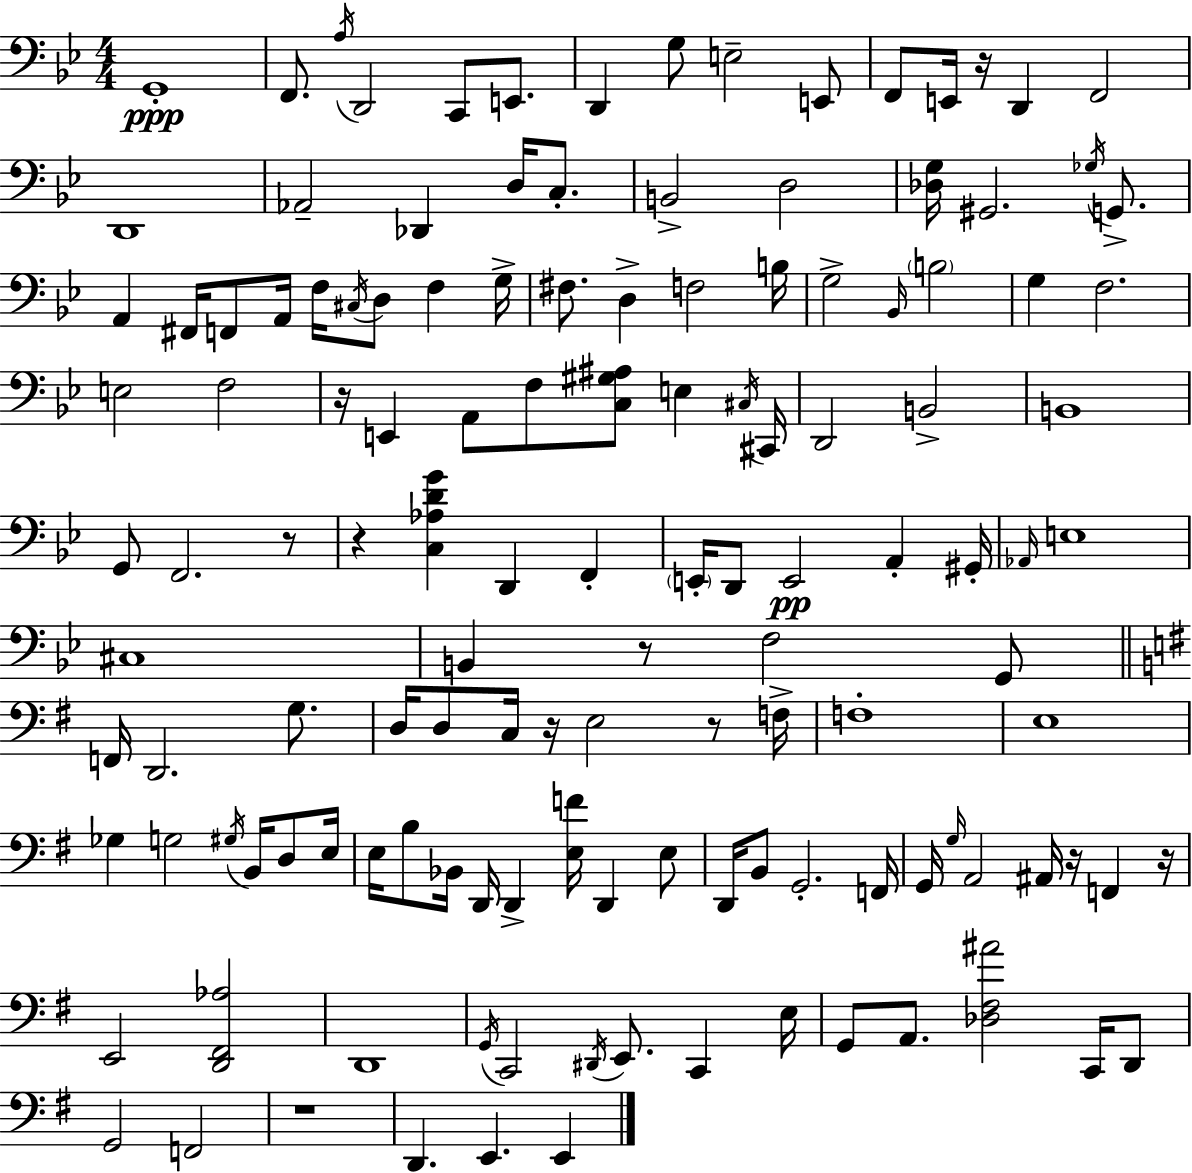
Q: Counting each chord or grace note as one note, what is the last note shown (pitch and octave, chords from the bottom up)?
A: E2